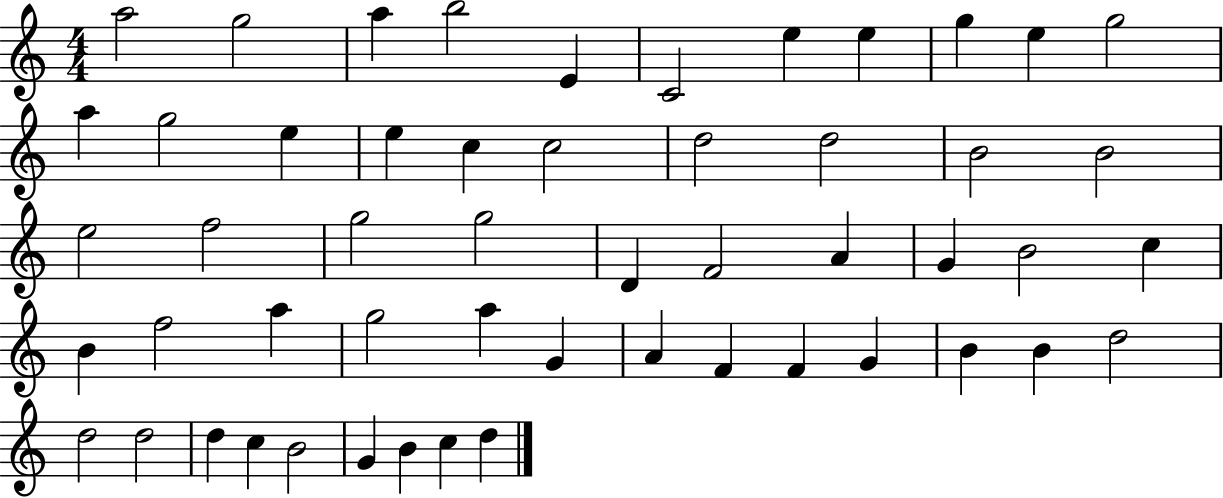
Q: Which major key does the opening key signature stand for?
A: C major